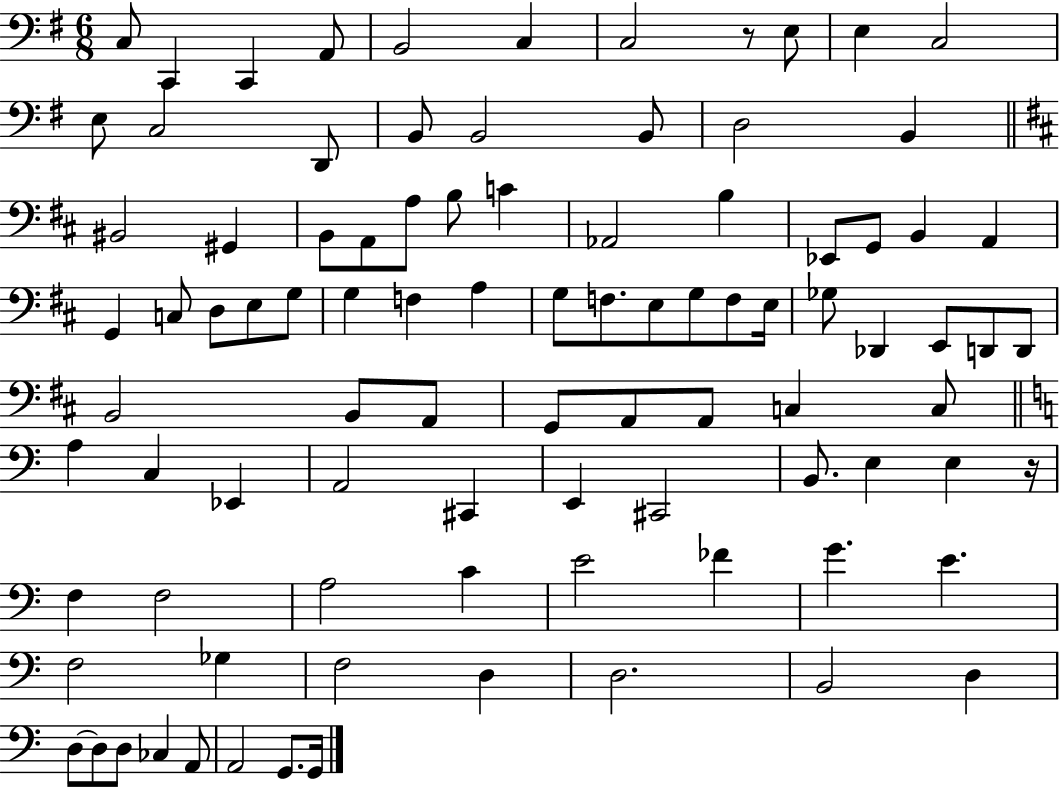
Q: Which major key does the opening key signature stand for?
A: G major